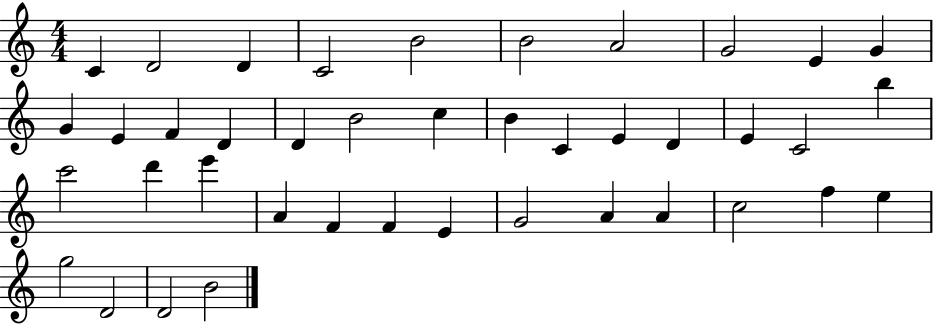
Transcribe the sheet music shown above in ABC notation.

X:1
T:
M:4/4
L:1/8
K:C
C2 D4 D2 | C4 B4 | B4 A4 | G4 E2 G2 |
G2 E2 F2 D2 | D2 B4 c2 | B2 C2 E2 D2 | E2 C4 b2 |
c'4 d'2 e'2 | A2 F2 F2 E2 | G4 A2 A2 | c4 f2 e2 |
g4 D4 | D4 B4 |]